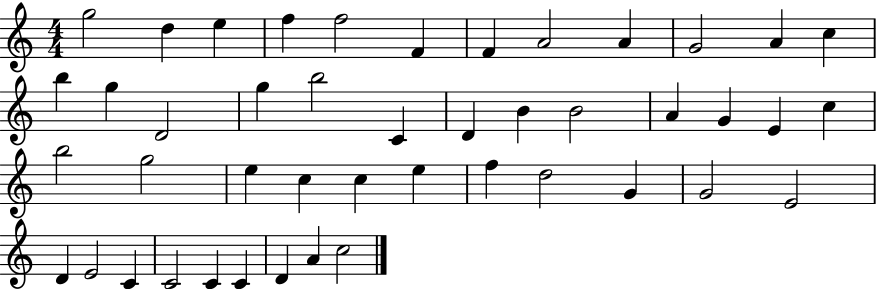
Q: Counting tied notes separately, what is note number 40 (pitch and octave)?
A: C4